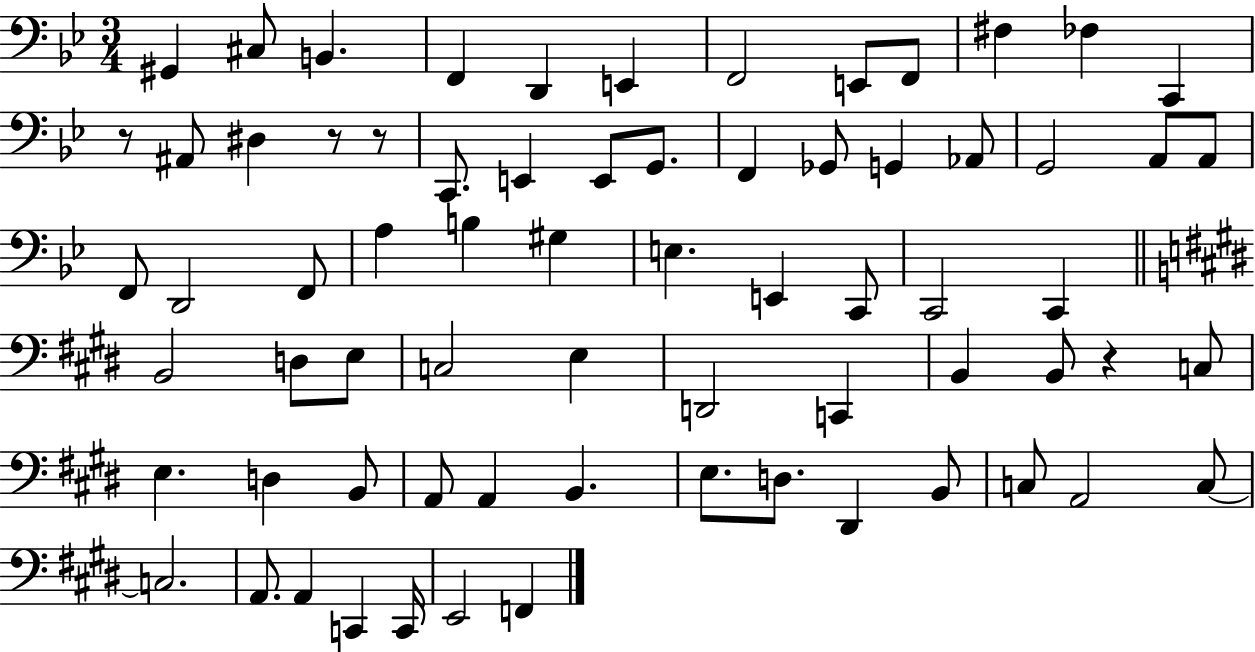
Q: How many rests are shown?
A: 4